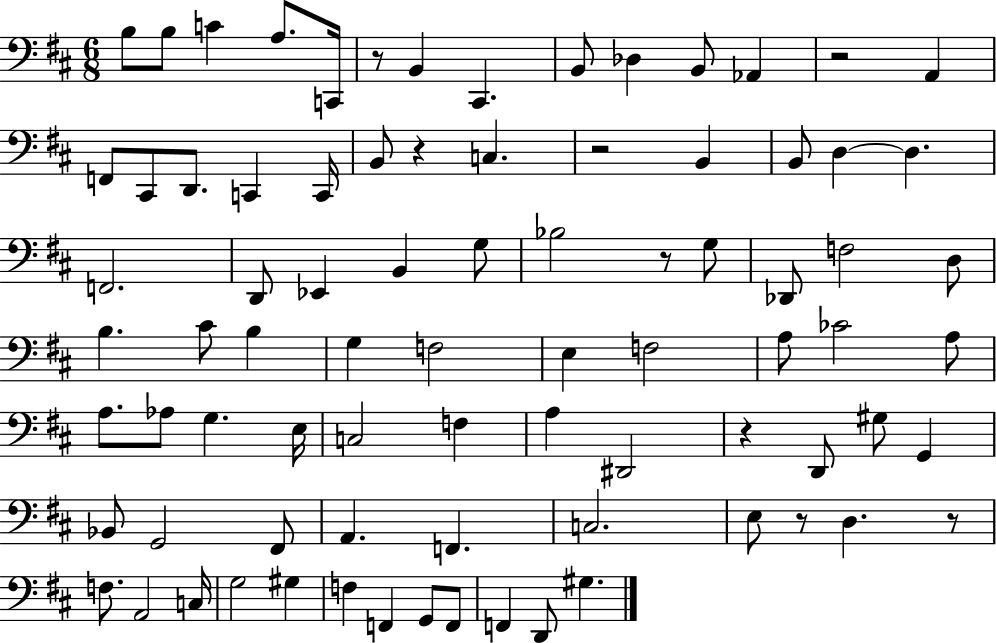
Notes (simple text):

B3/e B3/e C4/q A3/e. C2/s R/e B2/q C#2/q. B2/e Db3/q B2/e Ab2/q R/h A2/q F2/e C#2/e D2/e. C2/q C2/s B2/e R/q C3/q. R/h B2/q B2/e D3/q D3/q. F2/h. D2/e Eb2/q B2/q G3/e Bb3/h R/e G3/e Db2/e F3/h D3/e B3/q. C#4/e B3/q G3/q F3/h E3/q F3/h A3/e Cb4/h A3/e A3/e. Ab3/e G3/q. E3/s C3/h F3/q A3/q D#2/h R/q D2/e G#3/e G2/q Bb2/e G2/h F#2/e A2/q. F2/q. C3/h. E3/e R/e D3/q. R/e F3/e. A2/h C3/s G3/h G#3/q F3/q F2/q G2/e F2/e F2/q D2/e G#3/q.